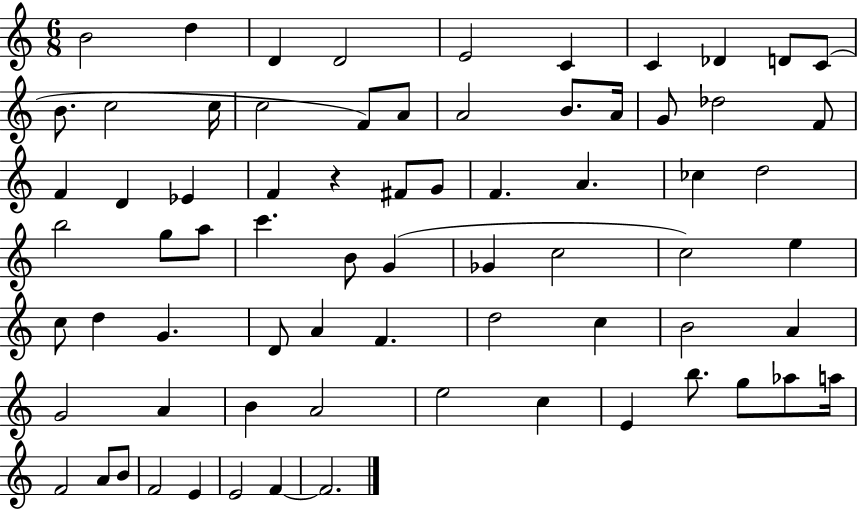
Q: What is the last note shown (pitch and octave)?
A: F4